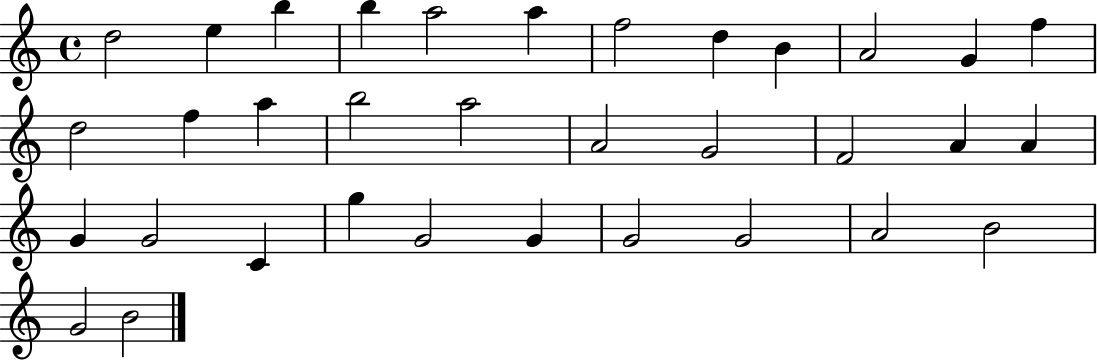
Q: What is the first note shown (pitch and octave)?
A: D5